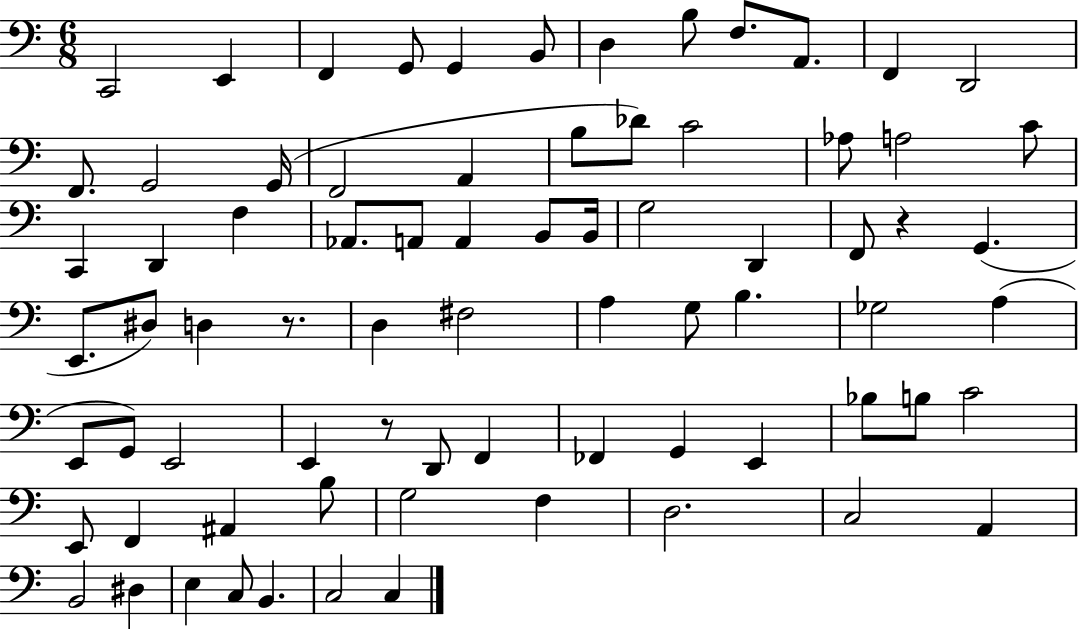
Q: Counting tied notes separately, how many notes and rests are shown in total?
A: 76